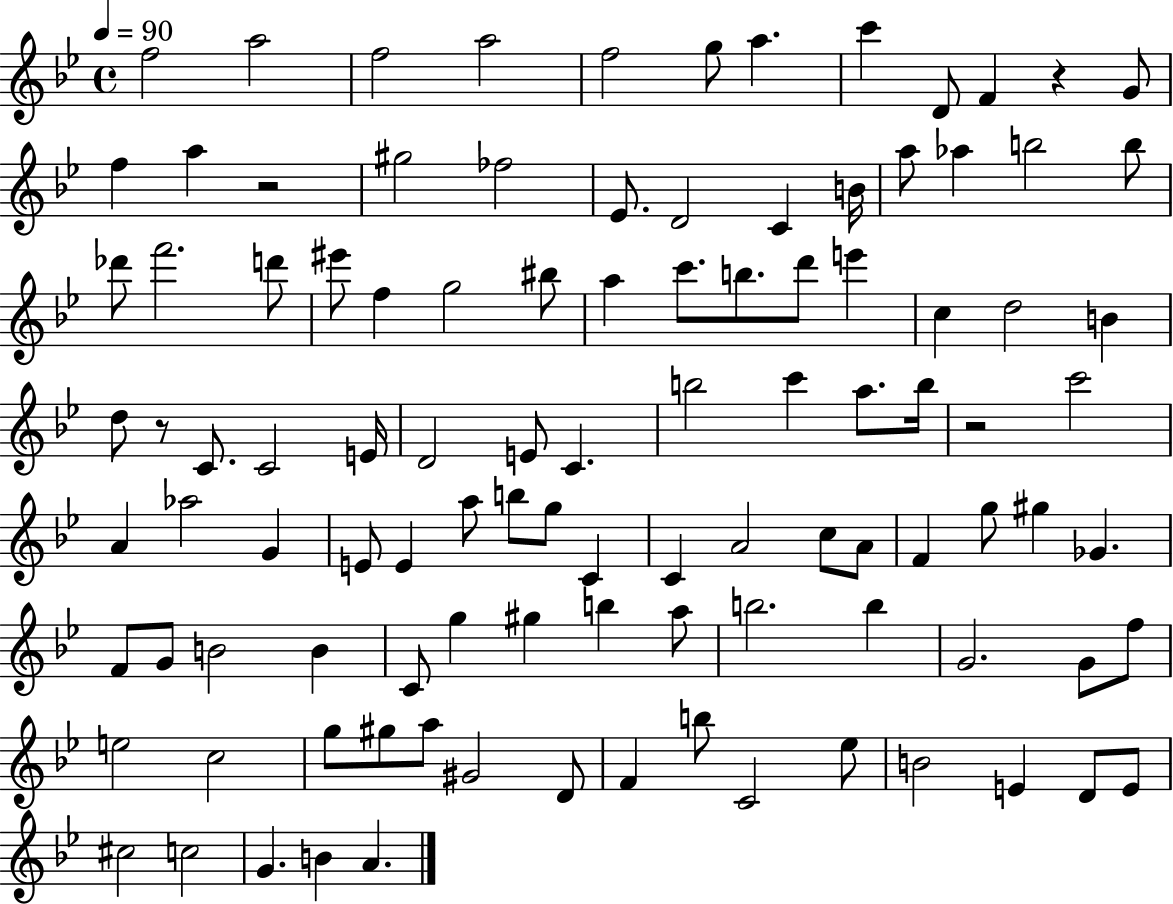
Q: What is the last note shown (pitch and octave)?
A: A4